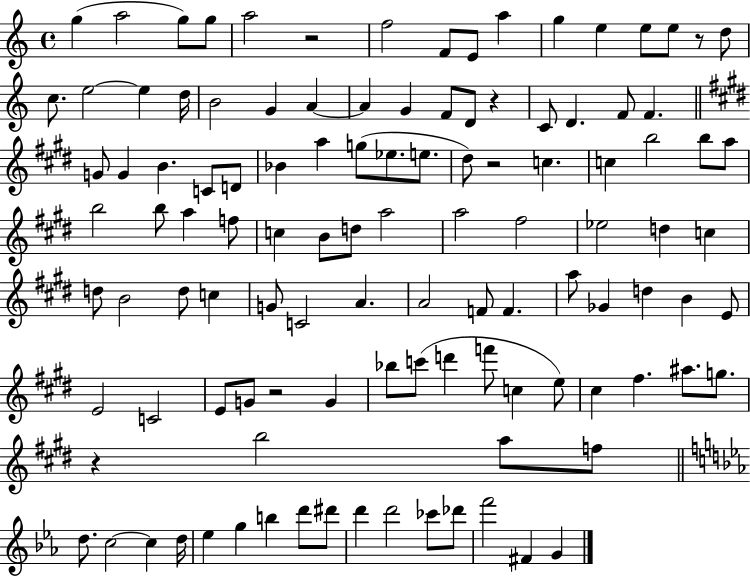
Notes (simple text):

G5/q A5/h G5/e G5/e A5/h R/h F5/h F4/e E4/e A5/q G5/q E5/q E5/e E5/e R/e D5/e C5/e. E5/h E5/q D5/s B4/h G4/q A4/q A4/q G4/q F4/e D4/e R/q C4/e D4/q. F4/e F4/q. G4/e G4/q B4/q. C4/e D4/e Bb4/q A5/q G5/e Eb5/e. E5/e. D#5/e R/h C5/q. C5/q B5/h B5/e A5/e B5/h B5/e A5/q F5/e C5/q B4/e D5/e A5/h A5/h F#5/h Eb5/h D5/q C5/q D5/e B4/h D5/e C5/q G4/e C4/h A4/q. A4/h F4/e F4/q. A5/e Gb4/q D5/q B4/q E4/e E4/h C4/h E4/e G4/e R/h G4/q Bb5/e C6/e D6/q F6/e C5/q E5/e C#5/q F#5/q. A#5/e. G5/e. R/q B5/h A5/e F5/e D5/e. C5/h C5/q D5/s Eb5/q G5/q B5/q D6/e D#6/e D6/q D6/h Cb6/e Db6/e F6/h F#4/q G4/q